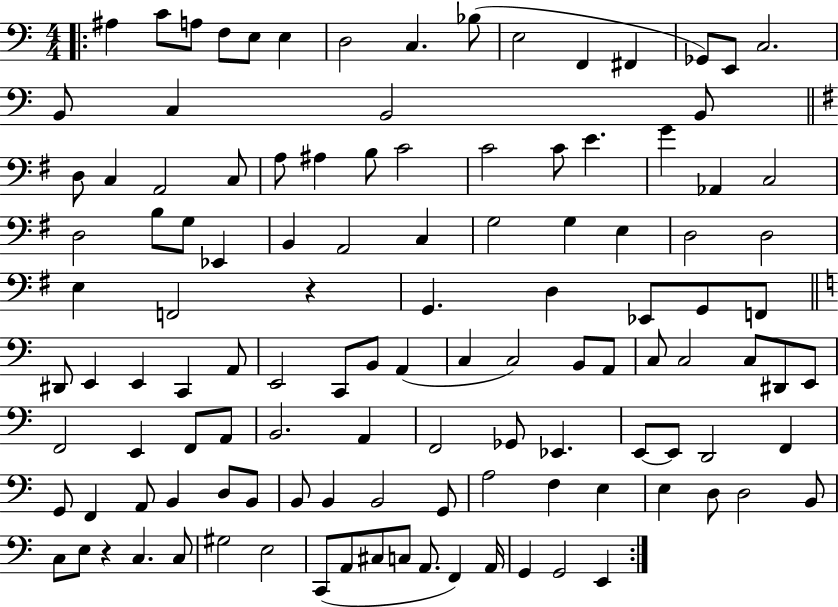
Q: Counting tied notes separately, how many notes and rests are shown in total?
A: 118